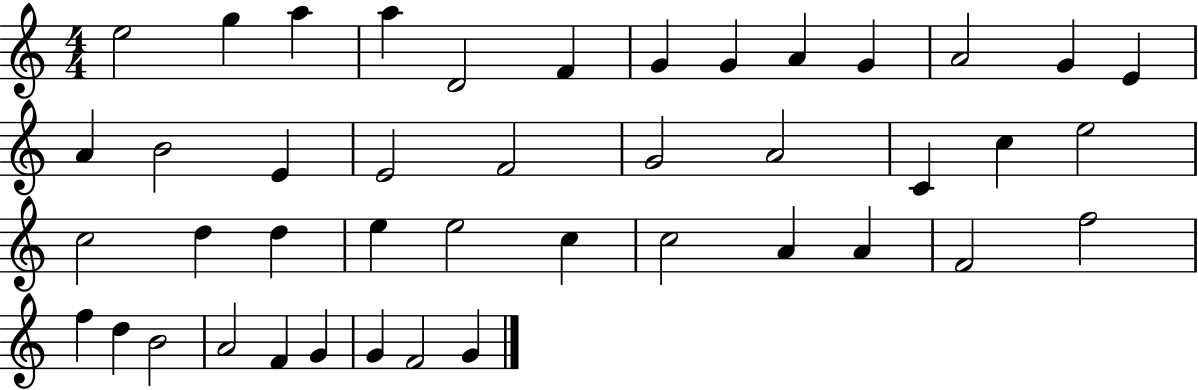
{
  \clef treble
  \numericTimeSignature
  \time 4/4
  \key c \major
  e''2 g''4 a''4 | a''4 d'2 f'4 | g'4 g'4 a'4 g'4 | a'2 g'4 e'4 | \break a'4 b'2 e'4 | e'2 f'2 | g'2 a'2 | c'4 c''4 e''2 | \break c''2 d''4 d''4 | e''4 e''2 c''4 | c''2 a'4 a'4 | f'2 f''2 | \break f''4 d''4 b'2 | a'2 f'4 g'4 | g'4 f'2 g'4 | \bar "|."
}